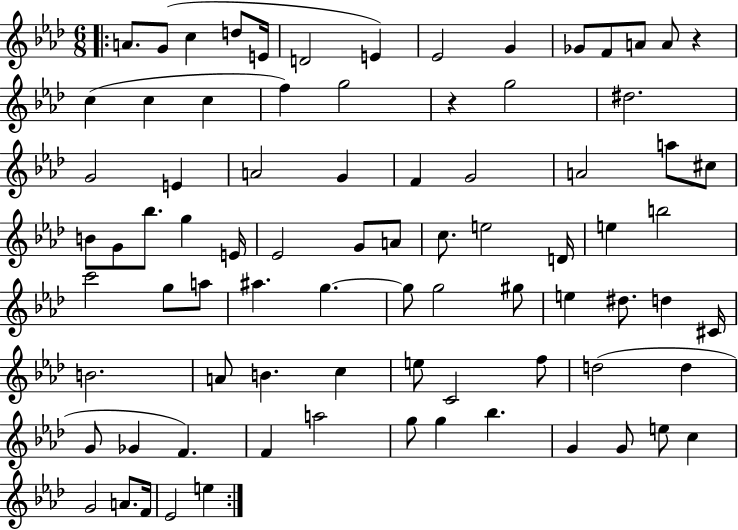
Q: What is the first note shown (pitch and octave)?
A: A4